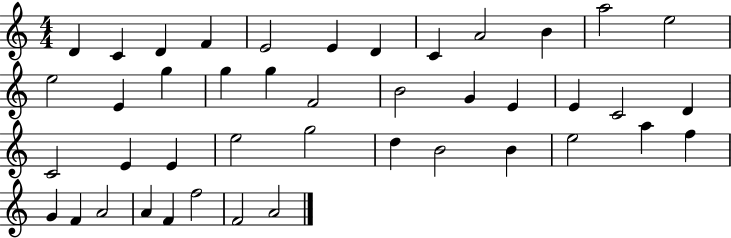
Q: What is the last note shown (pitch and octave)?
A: A4